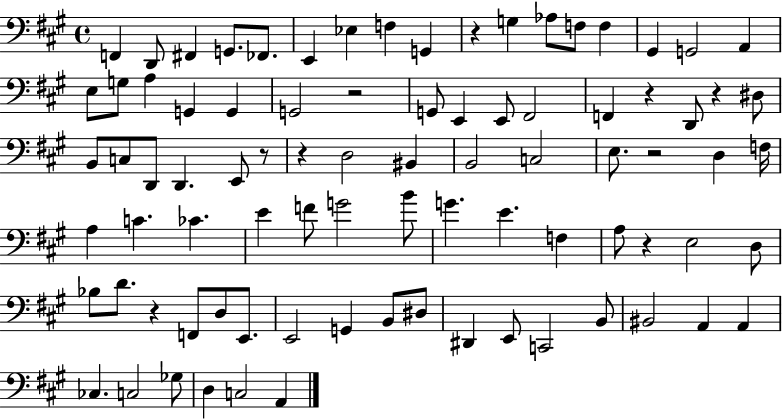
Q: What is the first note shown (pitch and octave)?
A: F2